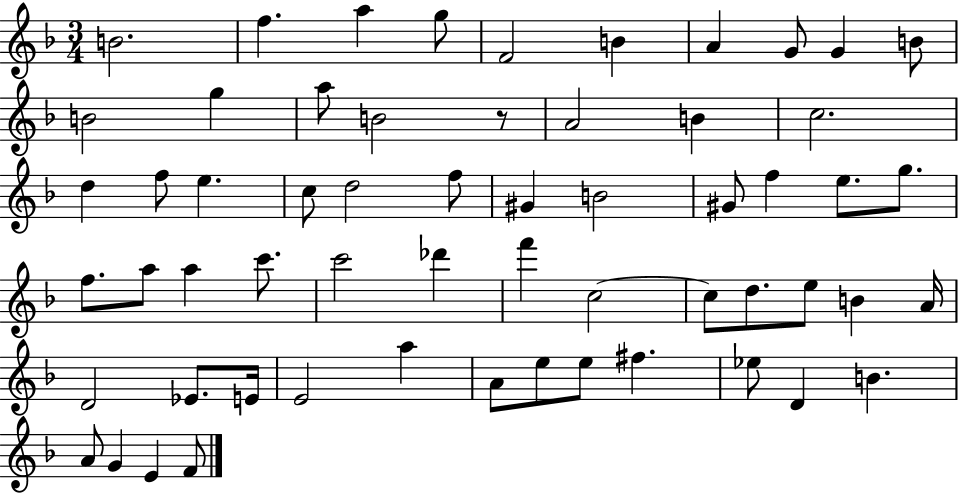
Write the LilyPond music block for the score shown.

{
  \clef treble
  \numericTimeSignature
  \time 3/4
  \key f \major
  b'2. | f''4. a''4 g''8 | f'2 b'4 | a'4 g'8 g'4 b'8 | \break b'2 g''4 | a''8 b'2 r8 | a'2 b'4 | c''2. | \break d''4 f''8 e''4. | c''8 d''2 f''8 | gis'4 b'2 | gis'8 f''4 e''8. g''8. | \break f''8. a''8 a''4 c'''8. | c'''2 des'''4 | f'''4 c''2~ | c''8 d''8. e''8 b'4 a'16 | \break d'2 ees'8. e'16 | e'2 a''4 | a'8 e''8 e''8 fis''4. | ees''8 d'4 b'4. | \break a'8 g'4 e'4 f'8 | \bar "|."
}